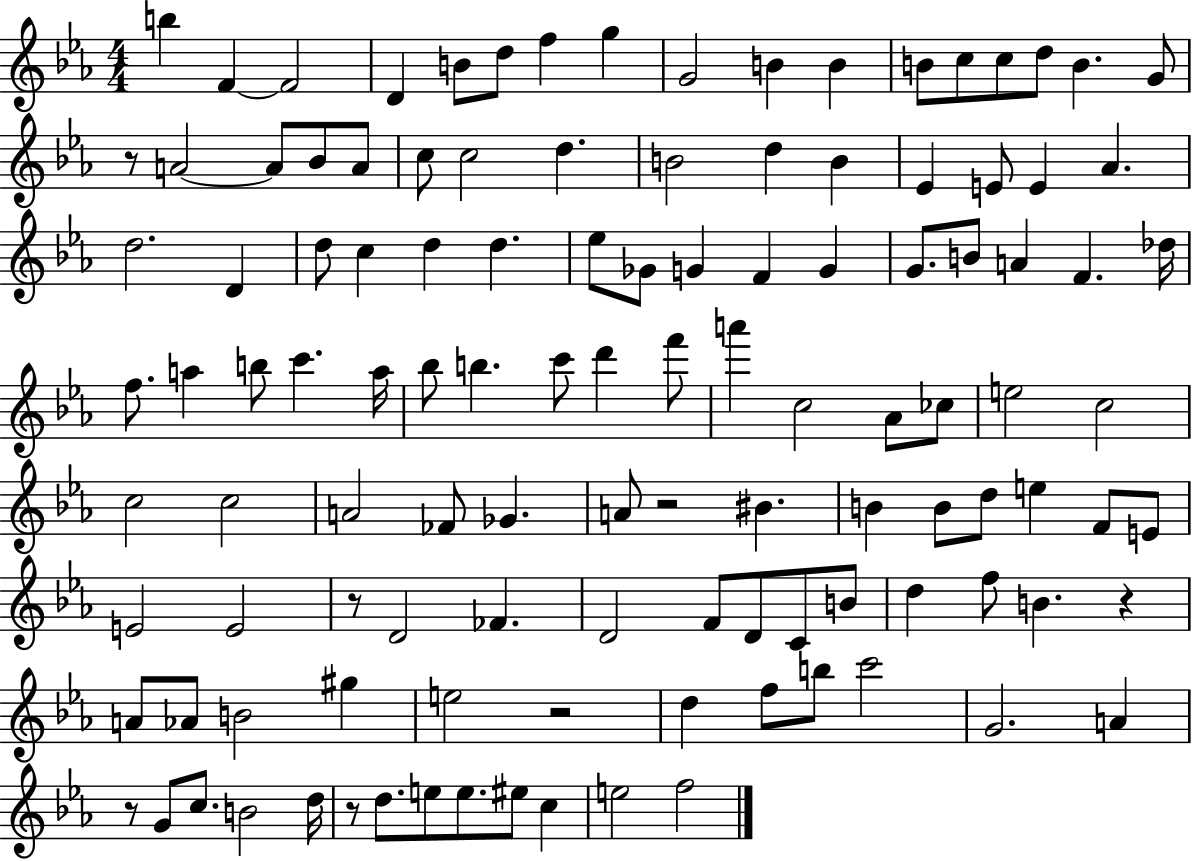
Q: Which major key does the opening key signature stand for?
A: Eb major